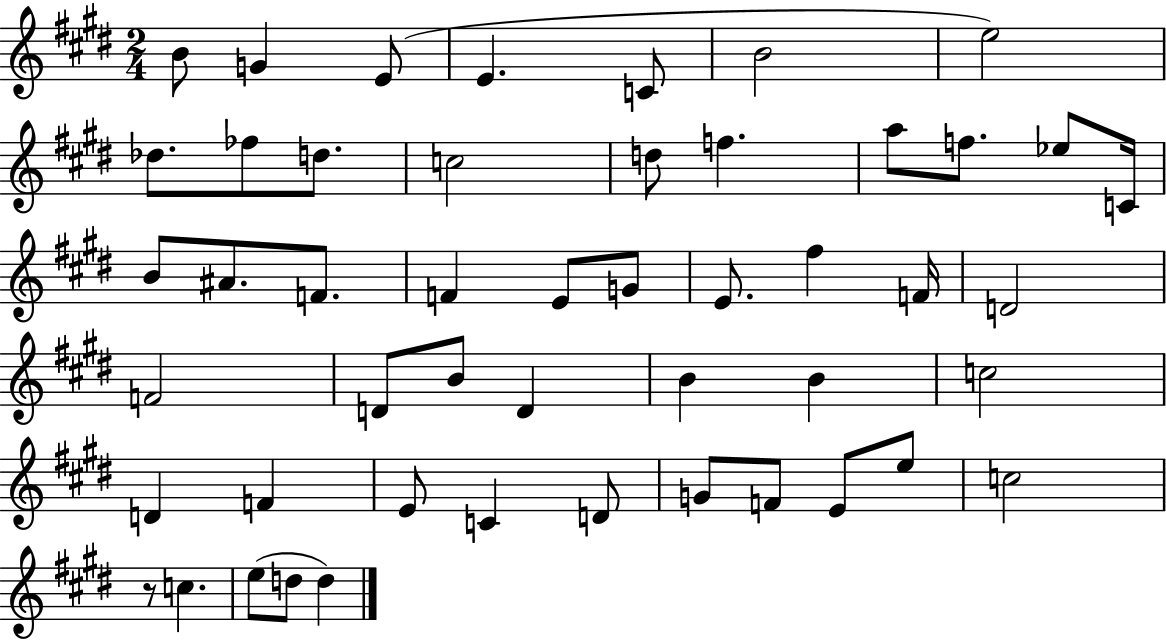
X:1
T:
M:2/4
L:1/8
K:E
B =G2 (E | E3 =C | B4 | e4) |
_d3/2 _f =d3/2 | =c4 | =d =f3 | a =f3/2 _e =C/2 |
B ^A3/2 =F3/2 | =F2 E =G | E3/2 f2 =F/2 | =D4 |
=F4 | =D B =D2 | B2 B2 | =c4 |
=D2 =F2 | E =C2 =D | =G =F E e | =c4 |
z =c3 | (e =d =d2) |]